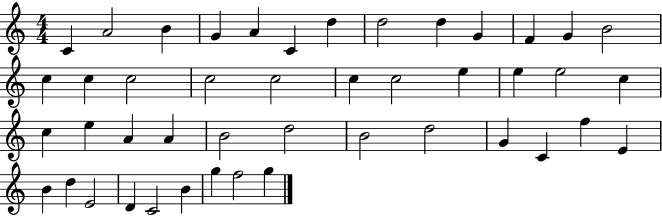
X:1
T:
M:4/4
L:1/8
K:C
C2 A4 B2 | G2 A2 C2 d2 | d4 d2 G2 | F2 G2 B4 |
c2 c2 c4 | c4 c4 | c2 c4 e2 | e2 e4 c2 |
c2 e2 A2 A2 | B4 d4 | B4 d4 | G2 C2 f2 E2 |
B2 d2 E4 | D2 C4 B2 | g2 f4 g2 |]